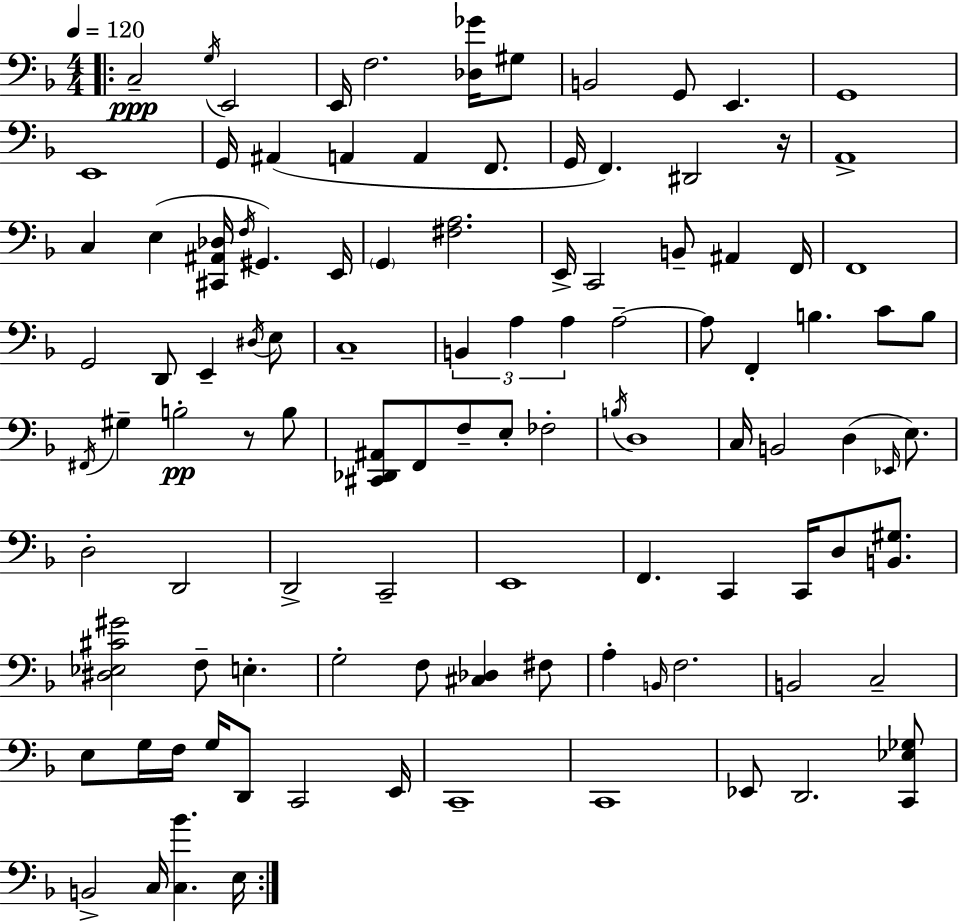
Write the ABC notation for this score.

X:1
T:
M:4/4
L:1/8
Q:1/4=120
K:Dm clef=bass
|: !ppp!!tenuto!C,4 {/G,/2} E,,4 | E,,/2 F,6 [_D,_G]/2 ^G, | =B,,4 G,, E,,3 | G,,8 |
E,,8 | G,,/2 (^A,,2 =A,,2 =A,,2 F,,3/2 | G,,/2 F,,3) ^D,,4 z/2 | !accent!A,,8 |
C,2 (E,2 [^C,,^A,,_D,]/2 {/F,/2} ^G,,3) E,,/2 | G,,2 [^F,A,]6 | !accent!E,,/2 C,,4 !tenuto!=B,, ^A,,2 F,,/2 | F,,8 |
G,,4 D,, !tenuto!E,,2 {/^D,/2} E, | !tenuto!C,8 | (3=B,,2 A,2 A,2 !tenuto!A,4- | A, .F,,2 =B,3 C =B, |
{/^F,,/2} !tenuto!^G,2 !pp!.=B,4 z =B, | [^C,,_D,,^A,,] F,, !tenuto!F, .E, ._F,4 | {/=B,/2} D,8 | C,/2 =B,,4 (D,2 {_E,,/2} =E,3/2) |
.D,4 D,,4 | !accent!D,,4 !tenuto!C,,4 | E,,8 | F,,3 C,,2 C,,/2 D, [=B,,^G,]3/2 |
[^D,_E,^C^G]4 !tenuto!F, .=E,3 | .G,4 F, [^C,_D,]2 ^F, | .A,2 {=B,,/2} F,6 | =B,,4 !tenuto!C,4 |
E, G,/2 F,/2 G,/2 D,, C,,4 E,,/2 | !tenuto!C,,8 | C,,8 | _E,, D,,6 [C,,_E,_G,] |
!accent!=B,,4 C,/2 [C,_B]3 E,/2 :|